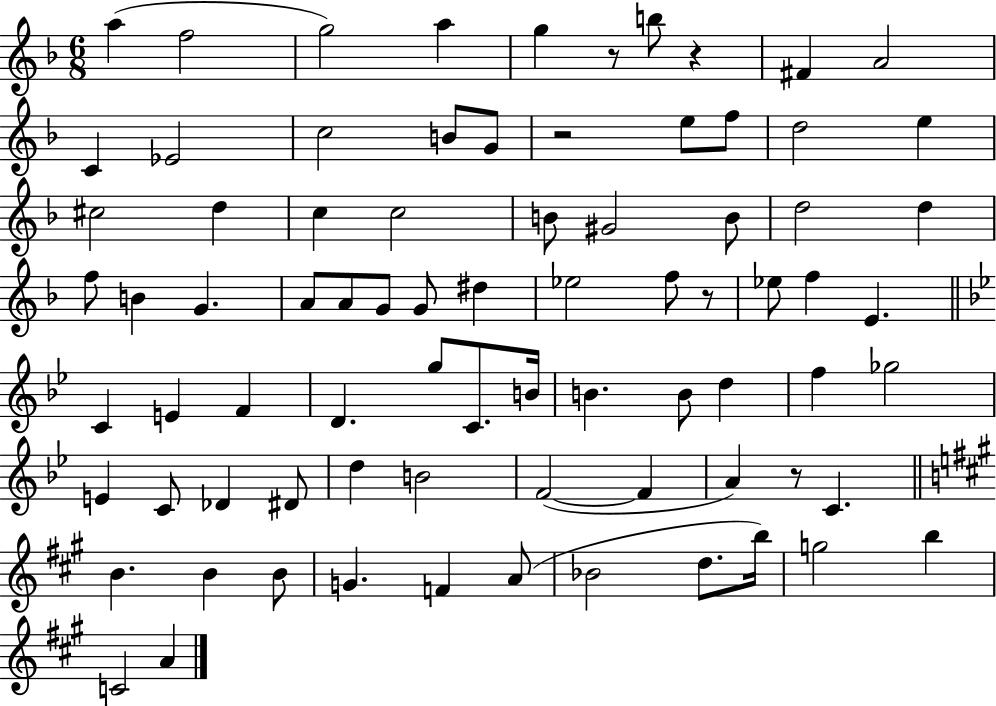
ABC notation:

X:1
T:
M:6/8
L:1/8
K:F
(a2 f4 | g4) a2 | g2 z =b z2 | ^F2 A4 |
C2 _E4 | c4 =B G | z4 e f | d4 e2 |
^c4 d2 | c2 c4 | =B ^G4 =B | d4 d2 |
f =B2 G3 | A A G G ^d2 | _e4 f z | _e f2 =E3 ||
K:Bb
C2 =E2 F2 | D3 g C3/2 =B/2 | =B3 =B d2 | f2 _g4 |
=E2 C _D2 ^D | d2 =B4 | (F4- F2 | A2) z C3 ||
K:A
B3 B2 B | =G3 =F2 (A | _B4 d3/2 =b/2) | =g4 b2 |
=C4 A2 |]